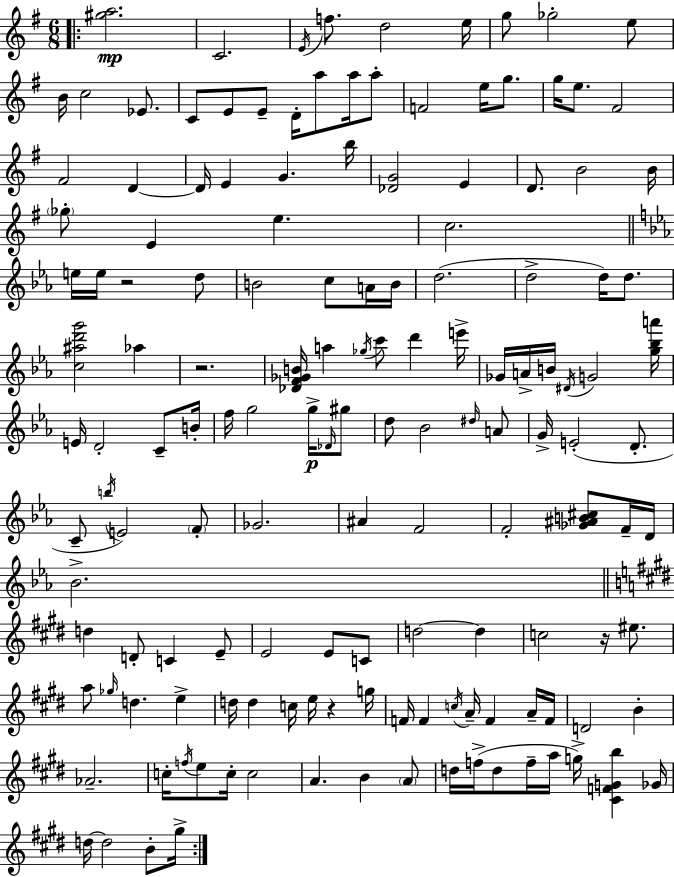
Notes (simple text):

[G#5,A5]/h. C4/h. {E4/s} F5/e. D5/h E5/s G5/e Gb5/h E5/e B4/s C5/h Eb4/e. C4/e E4/e E4/e D4/s A5/e A5/s A5/e F4/h E5/s G5/e. G5/s E5/e. F#4/h F#4/h D4/q D4/s E4/q G4/q. B5/s [Db4,G4]/h E4/q D4/e. B4/h B4/s Gb5/e E4/q E5/q. C5/h. E5/s E5/s R/h D5/e B4/h C5/e A4/s B4/s D5/h. D5/h D5/s D5/e. [C5,A#5,D6,G6]/h Ab5/q R/h. [Db4,F4,Gb4,B4]/s A5/q {Gb5/s} C6/e D6/q E6/s Gb4/s A4/s B4/s {D#4/s} G4/h [G5,Bb5,A6]/s E4/s D4/h C4/e B4/s F5/s G5/h G5/s {Db4/s} G#5/e D5/e Bb4/h {D#5/s} A4/e G4/s E4/h D4/e. C4/e {B5/s} E4/h F4/e Gb4/h. A#4/q F4/h F4/h [Gb4,A#4,B4,C#5]/e F4/s D4/s Bb4/h. D5/q D4/e C4/q E4/e E4/h E4/e C4/e D5/h D5/q C5/h R/s E#5/e. A5/e {Gb5/s} D5/q. E5/q D5/s D5/q C5/s E5/s R/q G5/s F4/s F4/q {C5/s} A4/s F4/q A4/s F4/s D4/h B4/q Ab4/h. C5/s {F5/s} E5/e C5/s C5/h A4/q. B4/q A4/e D5/s F5/s D5/e F5/s A5/s G5/s [C#4,F4,G4,B5]/q Gb4/s D5/s D5/h B4/e G#5/s